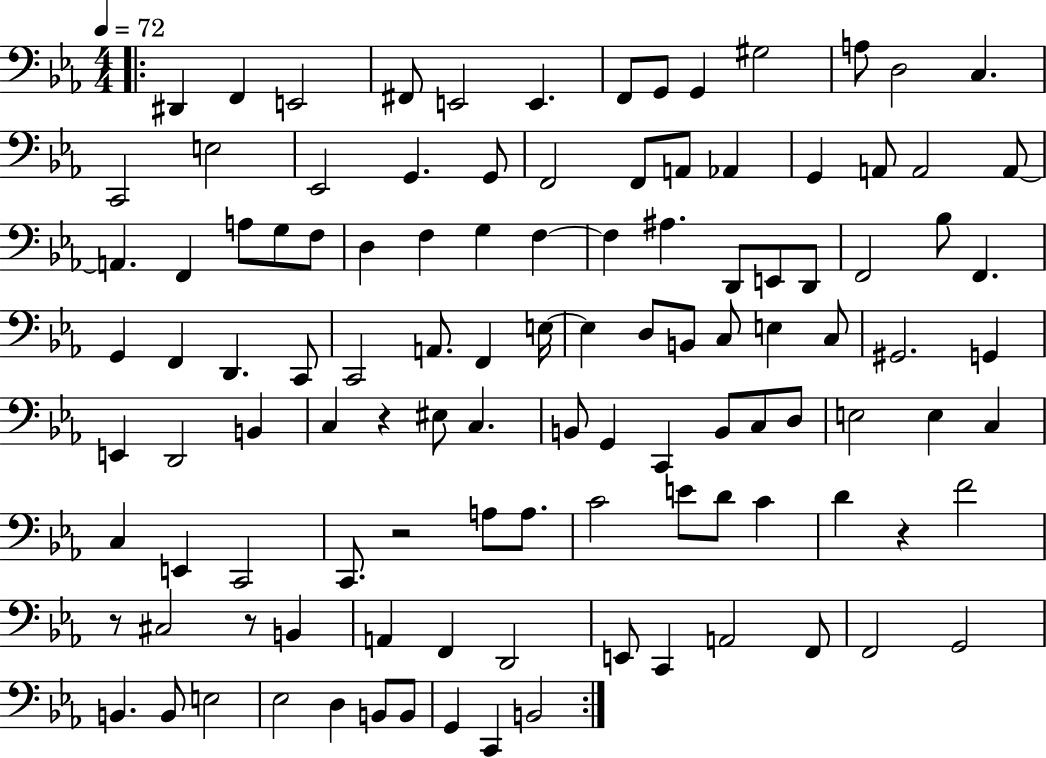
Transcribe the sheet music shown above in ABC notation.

X:1
T:
M:4/4
L:1/8
Q:1/4=72
K:Eb clef=bass
|: ^D,,2 F,,2 =E,,4 | ^F,, =E,,4 =E,,3 | F,, G,, G,,2 ^G,4 | =A, D,4 C,3 |
C,,4 =E,4 | E,,4 G,,3 G,, | F,,4 F,, =A,, _A,,2 | G,,2 =A,, =A,,4 =A,,- |
=A,,3 F,,2 =A, G, F, | D,2 F,2 G,2 F,2- | F,2 ^A,3 D,, =E,, D,, | F,,4 B, F,,3 |
G,,2 F,,2 D,,3 C,, | C,,4 =A,,3/2 F,,2 =E,/2- | =E,2 D, =B,, C, =E,2 C, | ^G,,6 =G,,2 |
=E,,2 D,,4 =B,,2 | C,2 z2 ^E, C,3 | =B,, G,,2 C,,2 =B,, C, D, | =E,4 =E,2 C,2 |
C,2 =E,,2 C,,4 | C,,3/2 z4 =A, =A,3/2 | C4 =E D C2 | D2 z2 F4 |
z ^C,4 z =B,,2 | =A,,2 F,,2 D,,4 | =E,, C,,2 =A,,4 F,, | F,,4 G,,4 |
=B,,3 =B,, =E,4 | E,4 D,2 =B,, =B,, | G,,2 C,,2 =B,,4 :|